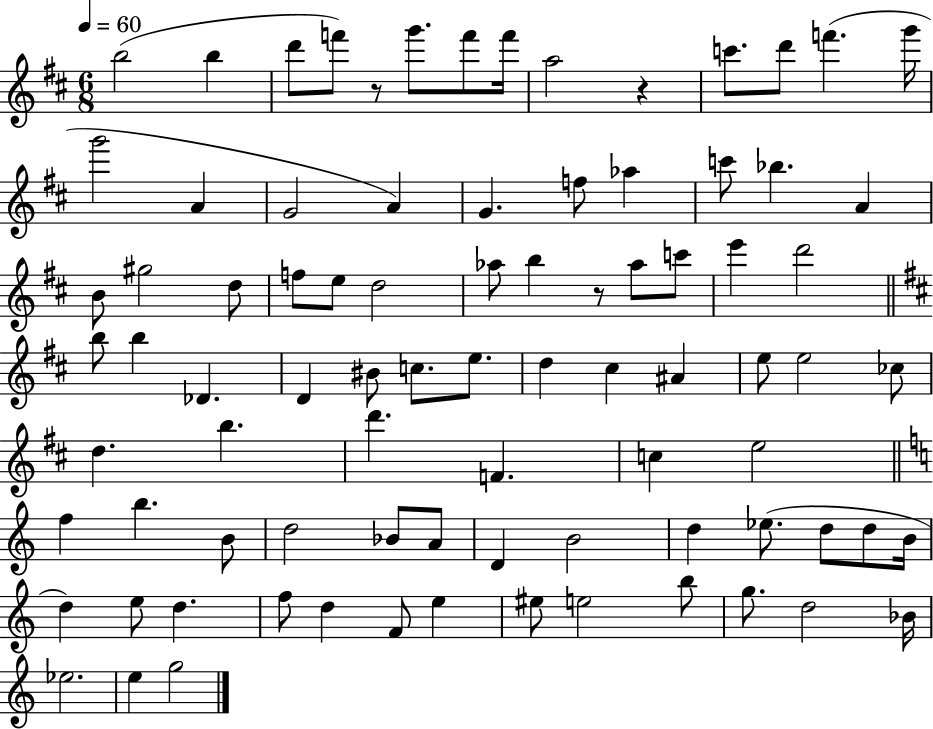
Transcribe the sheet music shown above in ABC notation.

X:1
T:
M:6/8
L:1/8
Q:1/4=60
K:D
(b4 b2 | d' =f') z g'3/2 =f' =f'/2 | a4 z2 | =c'3/2 d' (=f'3 g'/2 |
g'4 A2 | G4 A2) | G3 =f _a2 | =c' _b3 A2 |
B ^g4 d | =f e d4 | _a b2 z _a =c' | e'2 d'4 ||
K:D
b b2 _D3 | D2 ^B =c3/2 e3/2 | d2 c2 ^A2 | e e4 _c |
d3 b3 | d'3 =F3 | =c2 e4 ||
K:C
f2 b3 B | d4 _B A | D2 B4 | d2 (_e3/2 d d B/2 |
d2) e d3 | f d2 F e2 | ^e =e4 b | g3/2 d4 _B/2 |
_e6 | e2 g4 |]